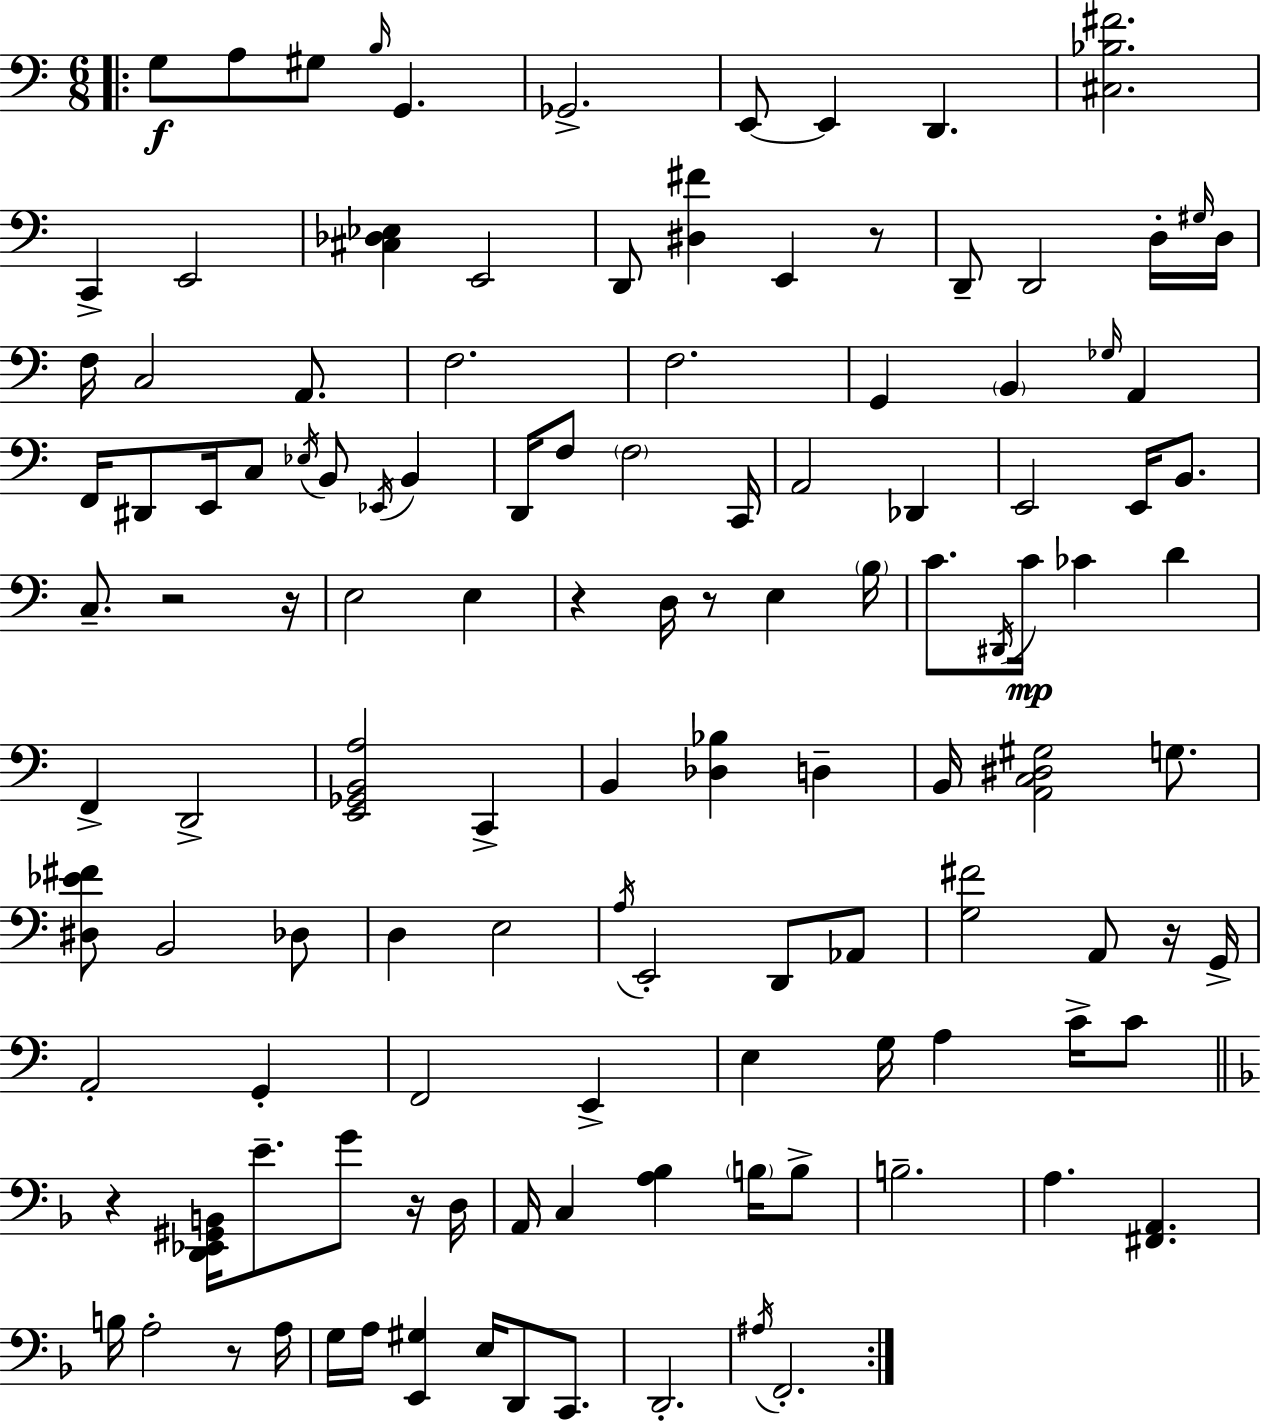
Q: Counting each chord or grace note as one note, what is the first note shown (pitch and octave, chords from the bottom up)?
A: G3